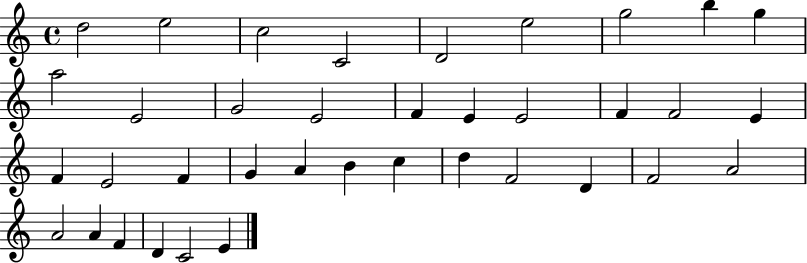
{
  \clef treble
  \time 4/4
  \defaultTimeSignature
  \key c \major
  d''2 e''2 | c''2 c'2 | d'2 e''2 | g''2 b''4 g''4 | \break a''2 e'2 | g'2 e'2 | f'4 e'4 e'2 | f'4 f'2 e'4 | \break f'4 e'2 f'4 | g'4 a'4 b'4 c''4 | d''4 f'2 d'4 | f'2 a'2 | \break a'2 a'4 f'4 | d'4 c'2 e'4 | \bar "|."
}